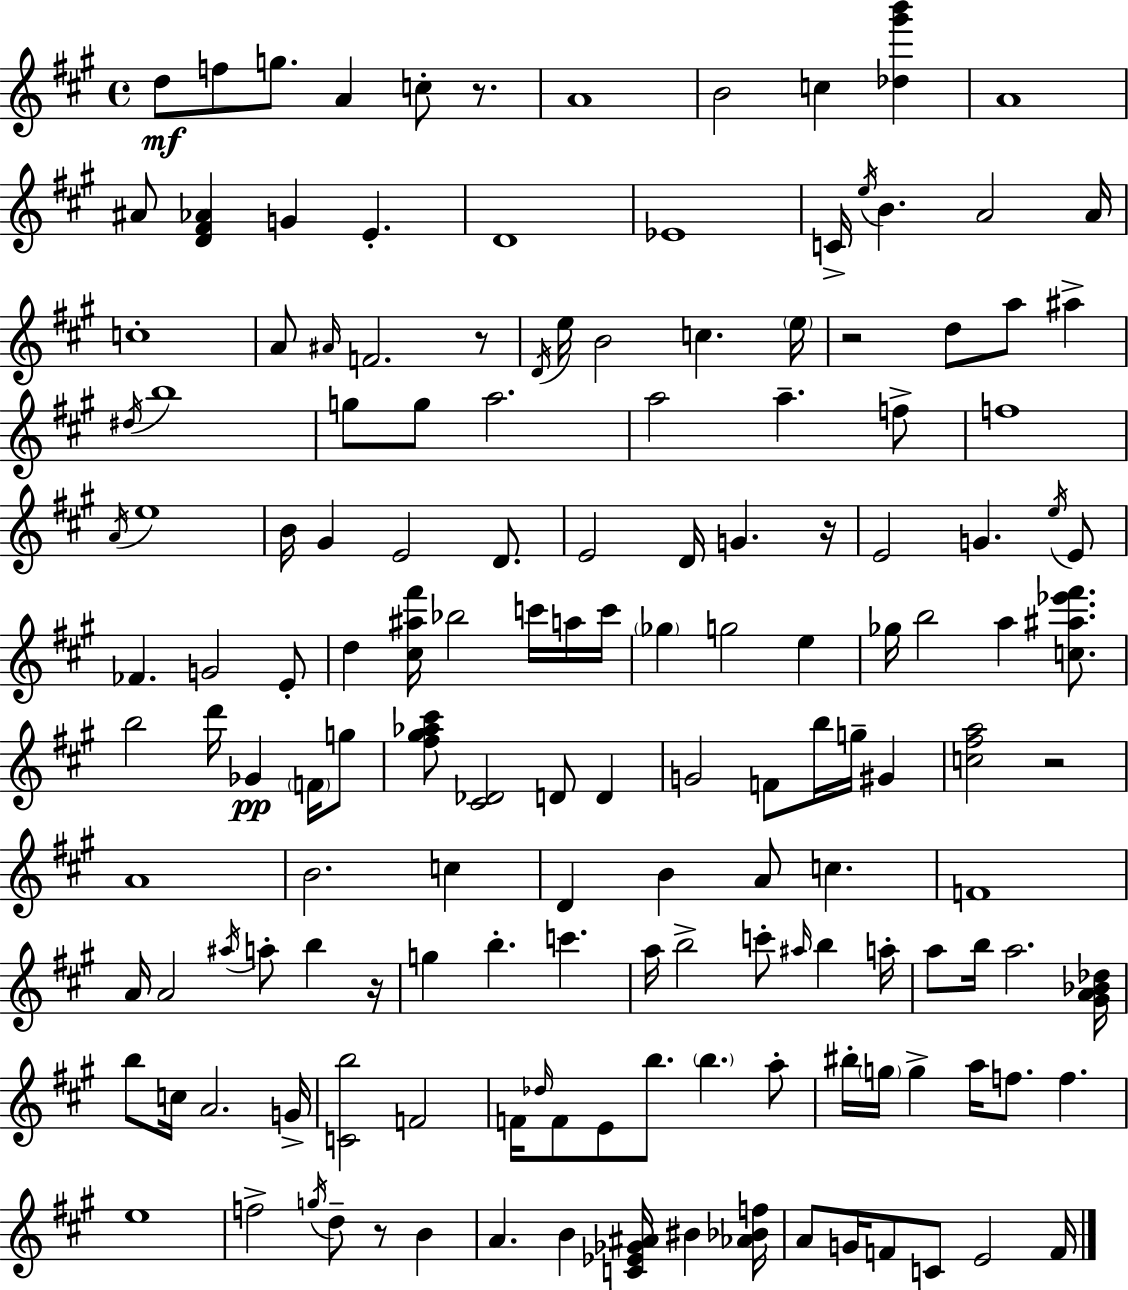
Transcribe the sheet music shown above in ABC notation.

X:1
T:
M:C
L:1/8
K:A
!mf!d =f =g3/2 A2 .=c z3/2 | A8 | B4 =c2 [_dg'b']2 | A8 |
^A [DF_A]2 =G2 .E3 | D8 | _E8 | !accent!=C/2 {/e/2} B3 A4 A/2 |
.=c8 | A {^A/2} =F6 z | {/D/2} e/2 B4 =c3 e/2 | z4 d a !accent!^a2 |
{/^d/2} b8 | =g =g a6 | a4 !tenuto!a3 !accent!=f | =f8 |
{/A/2} e8 | B/2 G2 E4 D3/2 | E4 D/2 =G3 z/2 | E4 =G3 {/e/2} E |
_F3 =G4 .E | d2 [c^af']/2 _b4 =c'/2 =a/2 =c'/2 | _g2 =g4 e2 | _g/2 b4 a2 [=c^a_e'f']3/2 |
b4 d'/2 !pp!_G2 =F/2 =g | [fg_ac'] [C_D]4 =D =D2 | =G4 =F b/2 !tenuto!=g/2 ^G2 | [=cfa]4 z4 |
A8 | B6 =c2 | D2 B2 A =c3 | =F8 |
A/2 A4 {/^a/2} .=a b2 z/2 | =g2 .b3 =c'3 | a/2 !accent!b4 .=c' {^a/2} b2 .=a/2 | a b/2 a6 [GA_B_d]/2 |
b =c/2 A6 !accent!=G/2 | [=Cb]4 =F4 | =F/2 {_d/2} =F E b3/2 b3 .a | .^b/2 =g/2 !accent!=g2 a/2 =f3/2 =f3 |
e8 | !accent!=f4 {/=g/2} !tenuto!d z B2 | A3 B2 [=C_E_G^A]/2 ^B2 [_A_B=f]/2 | A =G/2 =F =C E4 =F/2 |]